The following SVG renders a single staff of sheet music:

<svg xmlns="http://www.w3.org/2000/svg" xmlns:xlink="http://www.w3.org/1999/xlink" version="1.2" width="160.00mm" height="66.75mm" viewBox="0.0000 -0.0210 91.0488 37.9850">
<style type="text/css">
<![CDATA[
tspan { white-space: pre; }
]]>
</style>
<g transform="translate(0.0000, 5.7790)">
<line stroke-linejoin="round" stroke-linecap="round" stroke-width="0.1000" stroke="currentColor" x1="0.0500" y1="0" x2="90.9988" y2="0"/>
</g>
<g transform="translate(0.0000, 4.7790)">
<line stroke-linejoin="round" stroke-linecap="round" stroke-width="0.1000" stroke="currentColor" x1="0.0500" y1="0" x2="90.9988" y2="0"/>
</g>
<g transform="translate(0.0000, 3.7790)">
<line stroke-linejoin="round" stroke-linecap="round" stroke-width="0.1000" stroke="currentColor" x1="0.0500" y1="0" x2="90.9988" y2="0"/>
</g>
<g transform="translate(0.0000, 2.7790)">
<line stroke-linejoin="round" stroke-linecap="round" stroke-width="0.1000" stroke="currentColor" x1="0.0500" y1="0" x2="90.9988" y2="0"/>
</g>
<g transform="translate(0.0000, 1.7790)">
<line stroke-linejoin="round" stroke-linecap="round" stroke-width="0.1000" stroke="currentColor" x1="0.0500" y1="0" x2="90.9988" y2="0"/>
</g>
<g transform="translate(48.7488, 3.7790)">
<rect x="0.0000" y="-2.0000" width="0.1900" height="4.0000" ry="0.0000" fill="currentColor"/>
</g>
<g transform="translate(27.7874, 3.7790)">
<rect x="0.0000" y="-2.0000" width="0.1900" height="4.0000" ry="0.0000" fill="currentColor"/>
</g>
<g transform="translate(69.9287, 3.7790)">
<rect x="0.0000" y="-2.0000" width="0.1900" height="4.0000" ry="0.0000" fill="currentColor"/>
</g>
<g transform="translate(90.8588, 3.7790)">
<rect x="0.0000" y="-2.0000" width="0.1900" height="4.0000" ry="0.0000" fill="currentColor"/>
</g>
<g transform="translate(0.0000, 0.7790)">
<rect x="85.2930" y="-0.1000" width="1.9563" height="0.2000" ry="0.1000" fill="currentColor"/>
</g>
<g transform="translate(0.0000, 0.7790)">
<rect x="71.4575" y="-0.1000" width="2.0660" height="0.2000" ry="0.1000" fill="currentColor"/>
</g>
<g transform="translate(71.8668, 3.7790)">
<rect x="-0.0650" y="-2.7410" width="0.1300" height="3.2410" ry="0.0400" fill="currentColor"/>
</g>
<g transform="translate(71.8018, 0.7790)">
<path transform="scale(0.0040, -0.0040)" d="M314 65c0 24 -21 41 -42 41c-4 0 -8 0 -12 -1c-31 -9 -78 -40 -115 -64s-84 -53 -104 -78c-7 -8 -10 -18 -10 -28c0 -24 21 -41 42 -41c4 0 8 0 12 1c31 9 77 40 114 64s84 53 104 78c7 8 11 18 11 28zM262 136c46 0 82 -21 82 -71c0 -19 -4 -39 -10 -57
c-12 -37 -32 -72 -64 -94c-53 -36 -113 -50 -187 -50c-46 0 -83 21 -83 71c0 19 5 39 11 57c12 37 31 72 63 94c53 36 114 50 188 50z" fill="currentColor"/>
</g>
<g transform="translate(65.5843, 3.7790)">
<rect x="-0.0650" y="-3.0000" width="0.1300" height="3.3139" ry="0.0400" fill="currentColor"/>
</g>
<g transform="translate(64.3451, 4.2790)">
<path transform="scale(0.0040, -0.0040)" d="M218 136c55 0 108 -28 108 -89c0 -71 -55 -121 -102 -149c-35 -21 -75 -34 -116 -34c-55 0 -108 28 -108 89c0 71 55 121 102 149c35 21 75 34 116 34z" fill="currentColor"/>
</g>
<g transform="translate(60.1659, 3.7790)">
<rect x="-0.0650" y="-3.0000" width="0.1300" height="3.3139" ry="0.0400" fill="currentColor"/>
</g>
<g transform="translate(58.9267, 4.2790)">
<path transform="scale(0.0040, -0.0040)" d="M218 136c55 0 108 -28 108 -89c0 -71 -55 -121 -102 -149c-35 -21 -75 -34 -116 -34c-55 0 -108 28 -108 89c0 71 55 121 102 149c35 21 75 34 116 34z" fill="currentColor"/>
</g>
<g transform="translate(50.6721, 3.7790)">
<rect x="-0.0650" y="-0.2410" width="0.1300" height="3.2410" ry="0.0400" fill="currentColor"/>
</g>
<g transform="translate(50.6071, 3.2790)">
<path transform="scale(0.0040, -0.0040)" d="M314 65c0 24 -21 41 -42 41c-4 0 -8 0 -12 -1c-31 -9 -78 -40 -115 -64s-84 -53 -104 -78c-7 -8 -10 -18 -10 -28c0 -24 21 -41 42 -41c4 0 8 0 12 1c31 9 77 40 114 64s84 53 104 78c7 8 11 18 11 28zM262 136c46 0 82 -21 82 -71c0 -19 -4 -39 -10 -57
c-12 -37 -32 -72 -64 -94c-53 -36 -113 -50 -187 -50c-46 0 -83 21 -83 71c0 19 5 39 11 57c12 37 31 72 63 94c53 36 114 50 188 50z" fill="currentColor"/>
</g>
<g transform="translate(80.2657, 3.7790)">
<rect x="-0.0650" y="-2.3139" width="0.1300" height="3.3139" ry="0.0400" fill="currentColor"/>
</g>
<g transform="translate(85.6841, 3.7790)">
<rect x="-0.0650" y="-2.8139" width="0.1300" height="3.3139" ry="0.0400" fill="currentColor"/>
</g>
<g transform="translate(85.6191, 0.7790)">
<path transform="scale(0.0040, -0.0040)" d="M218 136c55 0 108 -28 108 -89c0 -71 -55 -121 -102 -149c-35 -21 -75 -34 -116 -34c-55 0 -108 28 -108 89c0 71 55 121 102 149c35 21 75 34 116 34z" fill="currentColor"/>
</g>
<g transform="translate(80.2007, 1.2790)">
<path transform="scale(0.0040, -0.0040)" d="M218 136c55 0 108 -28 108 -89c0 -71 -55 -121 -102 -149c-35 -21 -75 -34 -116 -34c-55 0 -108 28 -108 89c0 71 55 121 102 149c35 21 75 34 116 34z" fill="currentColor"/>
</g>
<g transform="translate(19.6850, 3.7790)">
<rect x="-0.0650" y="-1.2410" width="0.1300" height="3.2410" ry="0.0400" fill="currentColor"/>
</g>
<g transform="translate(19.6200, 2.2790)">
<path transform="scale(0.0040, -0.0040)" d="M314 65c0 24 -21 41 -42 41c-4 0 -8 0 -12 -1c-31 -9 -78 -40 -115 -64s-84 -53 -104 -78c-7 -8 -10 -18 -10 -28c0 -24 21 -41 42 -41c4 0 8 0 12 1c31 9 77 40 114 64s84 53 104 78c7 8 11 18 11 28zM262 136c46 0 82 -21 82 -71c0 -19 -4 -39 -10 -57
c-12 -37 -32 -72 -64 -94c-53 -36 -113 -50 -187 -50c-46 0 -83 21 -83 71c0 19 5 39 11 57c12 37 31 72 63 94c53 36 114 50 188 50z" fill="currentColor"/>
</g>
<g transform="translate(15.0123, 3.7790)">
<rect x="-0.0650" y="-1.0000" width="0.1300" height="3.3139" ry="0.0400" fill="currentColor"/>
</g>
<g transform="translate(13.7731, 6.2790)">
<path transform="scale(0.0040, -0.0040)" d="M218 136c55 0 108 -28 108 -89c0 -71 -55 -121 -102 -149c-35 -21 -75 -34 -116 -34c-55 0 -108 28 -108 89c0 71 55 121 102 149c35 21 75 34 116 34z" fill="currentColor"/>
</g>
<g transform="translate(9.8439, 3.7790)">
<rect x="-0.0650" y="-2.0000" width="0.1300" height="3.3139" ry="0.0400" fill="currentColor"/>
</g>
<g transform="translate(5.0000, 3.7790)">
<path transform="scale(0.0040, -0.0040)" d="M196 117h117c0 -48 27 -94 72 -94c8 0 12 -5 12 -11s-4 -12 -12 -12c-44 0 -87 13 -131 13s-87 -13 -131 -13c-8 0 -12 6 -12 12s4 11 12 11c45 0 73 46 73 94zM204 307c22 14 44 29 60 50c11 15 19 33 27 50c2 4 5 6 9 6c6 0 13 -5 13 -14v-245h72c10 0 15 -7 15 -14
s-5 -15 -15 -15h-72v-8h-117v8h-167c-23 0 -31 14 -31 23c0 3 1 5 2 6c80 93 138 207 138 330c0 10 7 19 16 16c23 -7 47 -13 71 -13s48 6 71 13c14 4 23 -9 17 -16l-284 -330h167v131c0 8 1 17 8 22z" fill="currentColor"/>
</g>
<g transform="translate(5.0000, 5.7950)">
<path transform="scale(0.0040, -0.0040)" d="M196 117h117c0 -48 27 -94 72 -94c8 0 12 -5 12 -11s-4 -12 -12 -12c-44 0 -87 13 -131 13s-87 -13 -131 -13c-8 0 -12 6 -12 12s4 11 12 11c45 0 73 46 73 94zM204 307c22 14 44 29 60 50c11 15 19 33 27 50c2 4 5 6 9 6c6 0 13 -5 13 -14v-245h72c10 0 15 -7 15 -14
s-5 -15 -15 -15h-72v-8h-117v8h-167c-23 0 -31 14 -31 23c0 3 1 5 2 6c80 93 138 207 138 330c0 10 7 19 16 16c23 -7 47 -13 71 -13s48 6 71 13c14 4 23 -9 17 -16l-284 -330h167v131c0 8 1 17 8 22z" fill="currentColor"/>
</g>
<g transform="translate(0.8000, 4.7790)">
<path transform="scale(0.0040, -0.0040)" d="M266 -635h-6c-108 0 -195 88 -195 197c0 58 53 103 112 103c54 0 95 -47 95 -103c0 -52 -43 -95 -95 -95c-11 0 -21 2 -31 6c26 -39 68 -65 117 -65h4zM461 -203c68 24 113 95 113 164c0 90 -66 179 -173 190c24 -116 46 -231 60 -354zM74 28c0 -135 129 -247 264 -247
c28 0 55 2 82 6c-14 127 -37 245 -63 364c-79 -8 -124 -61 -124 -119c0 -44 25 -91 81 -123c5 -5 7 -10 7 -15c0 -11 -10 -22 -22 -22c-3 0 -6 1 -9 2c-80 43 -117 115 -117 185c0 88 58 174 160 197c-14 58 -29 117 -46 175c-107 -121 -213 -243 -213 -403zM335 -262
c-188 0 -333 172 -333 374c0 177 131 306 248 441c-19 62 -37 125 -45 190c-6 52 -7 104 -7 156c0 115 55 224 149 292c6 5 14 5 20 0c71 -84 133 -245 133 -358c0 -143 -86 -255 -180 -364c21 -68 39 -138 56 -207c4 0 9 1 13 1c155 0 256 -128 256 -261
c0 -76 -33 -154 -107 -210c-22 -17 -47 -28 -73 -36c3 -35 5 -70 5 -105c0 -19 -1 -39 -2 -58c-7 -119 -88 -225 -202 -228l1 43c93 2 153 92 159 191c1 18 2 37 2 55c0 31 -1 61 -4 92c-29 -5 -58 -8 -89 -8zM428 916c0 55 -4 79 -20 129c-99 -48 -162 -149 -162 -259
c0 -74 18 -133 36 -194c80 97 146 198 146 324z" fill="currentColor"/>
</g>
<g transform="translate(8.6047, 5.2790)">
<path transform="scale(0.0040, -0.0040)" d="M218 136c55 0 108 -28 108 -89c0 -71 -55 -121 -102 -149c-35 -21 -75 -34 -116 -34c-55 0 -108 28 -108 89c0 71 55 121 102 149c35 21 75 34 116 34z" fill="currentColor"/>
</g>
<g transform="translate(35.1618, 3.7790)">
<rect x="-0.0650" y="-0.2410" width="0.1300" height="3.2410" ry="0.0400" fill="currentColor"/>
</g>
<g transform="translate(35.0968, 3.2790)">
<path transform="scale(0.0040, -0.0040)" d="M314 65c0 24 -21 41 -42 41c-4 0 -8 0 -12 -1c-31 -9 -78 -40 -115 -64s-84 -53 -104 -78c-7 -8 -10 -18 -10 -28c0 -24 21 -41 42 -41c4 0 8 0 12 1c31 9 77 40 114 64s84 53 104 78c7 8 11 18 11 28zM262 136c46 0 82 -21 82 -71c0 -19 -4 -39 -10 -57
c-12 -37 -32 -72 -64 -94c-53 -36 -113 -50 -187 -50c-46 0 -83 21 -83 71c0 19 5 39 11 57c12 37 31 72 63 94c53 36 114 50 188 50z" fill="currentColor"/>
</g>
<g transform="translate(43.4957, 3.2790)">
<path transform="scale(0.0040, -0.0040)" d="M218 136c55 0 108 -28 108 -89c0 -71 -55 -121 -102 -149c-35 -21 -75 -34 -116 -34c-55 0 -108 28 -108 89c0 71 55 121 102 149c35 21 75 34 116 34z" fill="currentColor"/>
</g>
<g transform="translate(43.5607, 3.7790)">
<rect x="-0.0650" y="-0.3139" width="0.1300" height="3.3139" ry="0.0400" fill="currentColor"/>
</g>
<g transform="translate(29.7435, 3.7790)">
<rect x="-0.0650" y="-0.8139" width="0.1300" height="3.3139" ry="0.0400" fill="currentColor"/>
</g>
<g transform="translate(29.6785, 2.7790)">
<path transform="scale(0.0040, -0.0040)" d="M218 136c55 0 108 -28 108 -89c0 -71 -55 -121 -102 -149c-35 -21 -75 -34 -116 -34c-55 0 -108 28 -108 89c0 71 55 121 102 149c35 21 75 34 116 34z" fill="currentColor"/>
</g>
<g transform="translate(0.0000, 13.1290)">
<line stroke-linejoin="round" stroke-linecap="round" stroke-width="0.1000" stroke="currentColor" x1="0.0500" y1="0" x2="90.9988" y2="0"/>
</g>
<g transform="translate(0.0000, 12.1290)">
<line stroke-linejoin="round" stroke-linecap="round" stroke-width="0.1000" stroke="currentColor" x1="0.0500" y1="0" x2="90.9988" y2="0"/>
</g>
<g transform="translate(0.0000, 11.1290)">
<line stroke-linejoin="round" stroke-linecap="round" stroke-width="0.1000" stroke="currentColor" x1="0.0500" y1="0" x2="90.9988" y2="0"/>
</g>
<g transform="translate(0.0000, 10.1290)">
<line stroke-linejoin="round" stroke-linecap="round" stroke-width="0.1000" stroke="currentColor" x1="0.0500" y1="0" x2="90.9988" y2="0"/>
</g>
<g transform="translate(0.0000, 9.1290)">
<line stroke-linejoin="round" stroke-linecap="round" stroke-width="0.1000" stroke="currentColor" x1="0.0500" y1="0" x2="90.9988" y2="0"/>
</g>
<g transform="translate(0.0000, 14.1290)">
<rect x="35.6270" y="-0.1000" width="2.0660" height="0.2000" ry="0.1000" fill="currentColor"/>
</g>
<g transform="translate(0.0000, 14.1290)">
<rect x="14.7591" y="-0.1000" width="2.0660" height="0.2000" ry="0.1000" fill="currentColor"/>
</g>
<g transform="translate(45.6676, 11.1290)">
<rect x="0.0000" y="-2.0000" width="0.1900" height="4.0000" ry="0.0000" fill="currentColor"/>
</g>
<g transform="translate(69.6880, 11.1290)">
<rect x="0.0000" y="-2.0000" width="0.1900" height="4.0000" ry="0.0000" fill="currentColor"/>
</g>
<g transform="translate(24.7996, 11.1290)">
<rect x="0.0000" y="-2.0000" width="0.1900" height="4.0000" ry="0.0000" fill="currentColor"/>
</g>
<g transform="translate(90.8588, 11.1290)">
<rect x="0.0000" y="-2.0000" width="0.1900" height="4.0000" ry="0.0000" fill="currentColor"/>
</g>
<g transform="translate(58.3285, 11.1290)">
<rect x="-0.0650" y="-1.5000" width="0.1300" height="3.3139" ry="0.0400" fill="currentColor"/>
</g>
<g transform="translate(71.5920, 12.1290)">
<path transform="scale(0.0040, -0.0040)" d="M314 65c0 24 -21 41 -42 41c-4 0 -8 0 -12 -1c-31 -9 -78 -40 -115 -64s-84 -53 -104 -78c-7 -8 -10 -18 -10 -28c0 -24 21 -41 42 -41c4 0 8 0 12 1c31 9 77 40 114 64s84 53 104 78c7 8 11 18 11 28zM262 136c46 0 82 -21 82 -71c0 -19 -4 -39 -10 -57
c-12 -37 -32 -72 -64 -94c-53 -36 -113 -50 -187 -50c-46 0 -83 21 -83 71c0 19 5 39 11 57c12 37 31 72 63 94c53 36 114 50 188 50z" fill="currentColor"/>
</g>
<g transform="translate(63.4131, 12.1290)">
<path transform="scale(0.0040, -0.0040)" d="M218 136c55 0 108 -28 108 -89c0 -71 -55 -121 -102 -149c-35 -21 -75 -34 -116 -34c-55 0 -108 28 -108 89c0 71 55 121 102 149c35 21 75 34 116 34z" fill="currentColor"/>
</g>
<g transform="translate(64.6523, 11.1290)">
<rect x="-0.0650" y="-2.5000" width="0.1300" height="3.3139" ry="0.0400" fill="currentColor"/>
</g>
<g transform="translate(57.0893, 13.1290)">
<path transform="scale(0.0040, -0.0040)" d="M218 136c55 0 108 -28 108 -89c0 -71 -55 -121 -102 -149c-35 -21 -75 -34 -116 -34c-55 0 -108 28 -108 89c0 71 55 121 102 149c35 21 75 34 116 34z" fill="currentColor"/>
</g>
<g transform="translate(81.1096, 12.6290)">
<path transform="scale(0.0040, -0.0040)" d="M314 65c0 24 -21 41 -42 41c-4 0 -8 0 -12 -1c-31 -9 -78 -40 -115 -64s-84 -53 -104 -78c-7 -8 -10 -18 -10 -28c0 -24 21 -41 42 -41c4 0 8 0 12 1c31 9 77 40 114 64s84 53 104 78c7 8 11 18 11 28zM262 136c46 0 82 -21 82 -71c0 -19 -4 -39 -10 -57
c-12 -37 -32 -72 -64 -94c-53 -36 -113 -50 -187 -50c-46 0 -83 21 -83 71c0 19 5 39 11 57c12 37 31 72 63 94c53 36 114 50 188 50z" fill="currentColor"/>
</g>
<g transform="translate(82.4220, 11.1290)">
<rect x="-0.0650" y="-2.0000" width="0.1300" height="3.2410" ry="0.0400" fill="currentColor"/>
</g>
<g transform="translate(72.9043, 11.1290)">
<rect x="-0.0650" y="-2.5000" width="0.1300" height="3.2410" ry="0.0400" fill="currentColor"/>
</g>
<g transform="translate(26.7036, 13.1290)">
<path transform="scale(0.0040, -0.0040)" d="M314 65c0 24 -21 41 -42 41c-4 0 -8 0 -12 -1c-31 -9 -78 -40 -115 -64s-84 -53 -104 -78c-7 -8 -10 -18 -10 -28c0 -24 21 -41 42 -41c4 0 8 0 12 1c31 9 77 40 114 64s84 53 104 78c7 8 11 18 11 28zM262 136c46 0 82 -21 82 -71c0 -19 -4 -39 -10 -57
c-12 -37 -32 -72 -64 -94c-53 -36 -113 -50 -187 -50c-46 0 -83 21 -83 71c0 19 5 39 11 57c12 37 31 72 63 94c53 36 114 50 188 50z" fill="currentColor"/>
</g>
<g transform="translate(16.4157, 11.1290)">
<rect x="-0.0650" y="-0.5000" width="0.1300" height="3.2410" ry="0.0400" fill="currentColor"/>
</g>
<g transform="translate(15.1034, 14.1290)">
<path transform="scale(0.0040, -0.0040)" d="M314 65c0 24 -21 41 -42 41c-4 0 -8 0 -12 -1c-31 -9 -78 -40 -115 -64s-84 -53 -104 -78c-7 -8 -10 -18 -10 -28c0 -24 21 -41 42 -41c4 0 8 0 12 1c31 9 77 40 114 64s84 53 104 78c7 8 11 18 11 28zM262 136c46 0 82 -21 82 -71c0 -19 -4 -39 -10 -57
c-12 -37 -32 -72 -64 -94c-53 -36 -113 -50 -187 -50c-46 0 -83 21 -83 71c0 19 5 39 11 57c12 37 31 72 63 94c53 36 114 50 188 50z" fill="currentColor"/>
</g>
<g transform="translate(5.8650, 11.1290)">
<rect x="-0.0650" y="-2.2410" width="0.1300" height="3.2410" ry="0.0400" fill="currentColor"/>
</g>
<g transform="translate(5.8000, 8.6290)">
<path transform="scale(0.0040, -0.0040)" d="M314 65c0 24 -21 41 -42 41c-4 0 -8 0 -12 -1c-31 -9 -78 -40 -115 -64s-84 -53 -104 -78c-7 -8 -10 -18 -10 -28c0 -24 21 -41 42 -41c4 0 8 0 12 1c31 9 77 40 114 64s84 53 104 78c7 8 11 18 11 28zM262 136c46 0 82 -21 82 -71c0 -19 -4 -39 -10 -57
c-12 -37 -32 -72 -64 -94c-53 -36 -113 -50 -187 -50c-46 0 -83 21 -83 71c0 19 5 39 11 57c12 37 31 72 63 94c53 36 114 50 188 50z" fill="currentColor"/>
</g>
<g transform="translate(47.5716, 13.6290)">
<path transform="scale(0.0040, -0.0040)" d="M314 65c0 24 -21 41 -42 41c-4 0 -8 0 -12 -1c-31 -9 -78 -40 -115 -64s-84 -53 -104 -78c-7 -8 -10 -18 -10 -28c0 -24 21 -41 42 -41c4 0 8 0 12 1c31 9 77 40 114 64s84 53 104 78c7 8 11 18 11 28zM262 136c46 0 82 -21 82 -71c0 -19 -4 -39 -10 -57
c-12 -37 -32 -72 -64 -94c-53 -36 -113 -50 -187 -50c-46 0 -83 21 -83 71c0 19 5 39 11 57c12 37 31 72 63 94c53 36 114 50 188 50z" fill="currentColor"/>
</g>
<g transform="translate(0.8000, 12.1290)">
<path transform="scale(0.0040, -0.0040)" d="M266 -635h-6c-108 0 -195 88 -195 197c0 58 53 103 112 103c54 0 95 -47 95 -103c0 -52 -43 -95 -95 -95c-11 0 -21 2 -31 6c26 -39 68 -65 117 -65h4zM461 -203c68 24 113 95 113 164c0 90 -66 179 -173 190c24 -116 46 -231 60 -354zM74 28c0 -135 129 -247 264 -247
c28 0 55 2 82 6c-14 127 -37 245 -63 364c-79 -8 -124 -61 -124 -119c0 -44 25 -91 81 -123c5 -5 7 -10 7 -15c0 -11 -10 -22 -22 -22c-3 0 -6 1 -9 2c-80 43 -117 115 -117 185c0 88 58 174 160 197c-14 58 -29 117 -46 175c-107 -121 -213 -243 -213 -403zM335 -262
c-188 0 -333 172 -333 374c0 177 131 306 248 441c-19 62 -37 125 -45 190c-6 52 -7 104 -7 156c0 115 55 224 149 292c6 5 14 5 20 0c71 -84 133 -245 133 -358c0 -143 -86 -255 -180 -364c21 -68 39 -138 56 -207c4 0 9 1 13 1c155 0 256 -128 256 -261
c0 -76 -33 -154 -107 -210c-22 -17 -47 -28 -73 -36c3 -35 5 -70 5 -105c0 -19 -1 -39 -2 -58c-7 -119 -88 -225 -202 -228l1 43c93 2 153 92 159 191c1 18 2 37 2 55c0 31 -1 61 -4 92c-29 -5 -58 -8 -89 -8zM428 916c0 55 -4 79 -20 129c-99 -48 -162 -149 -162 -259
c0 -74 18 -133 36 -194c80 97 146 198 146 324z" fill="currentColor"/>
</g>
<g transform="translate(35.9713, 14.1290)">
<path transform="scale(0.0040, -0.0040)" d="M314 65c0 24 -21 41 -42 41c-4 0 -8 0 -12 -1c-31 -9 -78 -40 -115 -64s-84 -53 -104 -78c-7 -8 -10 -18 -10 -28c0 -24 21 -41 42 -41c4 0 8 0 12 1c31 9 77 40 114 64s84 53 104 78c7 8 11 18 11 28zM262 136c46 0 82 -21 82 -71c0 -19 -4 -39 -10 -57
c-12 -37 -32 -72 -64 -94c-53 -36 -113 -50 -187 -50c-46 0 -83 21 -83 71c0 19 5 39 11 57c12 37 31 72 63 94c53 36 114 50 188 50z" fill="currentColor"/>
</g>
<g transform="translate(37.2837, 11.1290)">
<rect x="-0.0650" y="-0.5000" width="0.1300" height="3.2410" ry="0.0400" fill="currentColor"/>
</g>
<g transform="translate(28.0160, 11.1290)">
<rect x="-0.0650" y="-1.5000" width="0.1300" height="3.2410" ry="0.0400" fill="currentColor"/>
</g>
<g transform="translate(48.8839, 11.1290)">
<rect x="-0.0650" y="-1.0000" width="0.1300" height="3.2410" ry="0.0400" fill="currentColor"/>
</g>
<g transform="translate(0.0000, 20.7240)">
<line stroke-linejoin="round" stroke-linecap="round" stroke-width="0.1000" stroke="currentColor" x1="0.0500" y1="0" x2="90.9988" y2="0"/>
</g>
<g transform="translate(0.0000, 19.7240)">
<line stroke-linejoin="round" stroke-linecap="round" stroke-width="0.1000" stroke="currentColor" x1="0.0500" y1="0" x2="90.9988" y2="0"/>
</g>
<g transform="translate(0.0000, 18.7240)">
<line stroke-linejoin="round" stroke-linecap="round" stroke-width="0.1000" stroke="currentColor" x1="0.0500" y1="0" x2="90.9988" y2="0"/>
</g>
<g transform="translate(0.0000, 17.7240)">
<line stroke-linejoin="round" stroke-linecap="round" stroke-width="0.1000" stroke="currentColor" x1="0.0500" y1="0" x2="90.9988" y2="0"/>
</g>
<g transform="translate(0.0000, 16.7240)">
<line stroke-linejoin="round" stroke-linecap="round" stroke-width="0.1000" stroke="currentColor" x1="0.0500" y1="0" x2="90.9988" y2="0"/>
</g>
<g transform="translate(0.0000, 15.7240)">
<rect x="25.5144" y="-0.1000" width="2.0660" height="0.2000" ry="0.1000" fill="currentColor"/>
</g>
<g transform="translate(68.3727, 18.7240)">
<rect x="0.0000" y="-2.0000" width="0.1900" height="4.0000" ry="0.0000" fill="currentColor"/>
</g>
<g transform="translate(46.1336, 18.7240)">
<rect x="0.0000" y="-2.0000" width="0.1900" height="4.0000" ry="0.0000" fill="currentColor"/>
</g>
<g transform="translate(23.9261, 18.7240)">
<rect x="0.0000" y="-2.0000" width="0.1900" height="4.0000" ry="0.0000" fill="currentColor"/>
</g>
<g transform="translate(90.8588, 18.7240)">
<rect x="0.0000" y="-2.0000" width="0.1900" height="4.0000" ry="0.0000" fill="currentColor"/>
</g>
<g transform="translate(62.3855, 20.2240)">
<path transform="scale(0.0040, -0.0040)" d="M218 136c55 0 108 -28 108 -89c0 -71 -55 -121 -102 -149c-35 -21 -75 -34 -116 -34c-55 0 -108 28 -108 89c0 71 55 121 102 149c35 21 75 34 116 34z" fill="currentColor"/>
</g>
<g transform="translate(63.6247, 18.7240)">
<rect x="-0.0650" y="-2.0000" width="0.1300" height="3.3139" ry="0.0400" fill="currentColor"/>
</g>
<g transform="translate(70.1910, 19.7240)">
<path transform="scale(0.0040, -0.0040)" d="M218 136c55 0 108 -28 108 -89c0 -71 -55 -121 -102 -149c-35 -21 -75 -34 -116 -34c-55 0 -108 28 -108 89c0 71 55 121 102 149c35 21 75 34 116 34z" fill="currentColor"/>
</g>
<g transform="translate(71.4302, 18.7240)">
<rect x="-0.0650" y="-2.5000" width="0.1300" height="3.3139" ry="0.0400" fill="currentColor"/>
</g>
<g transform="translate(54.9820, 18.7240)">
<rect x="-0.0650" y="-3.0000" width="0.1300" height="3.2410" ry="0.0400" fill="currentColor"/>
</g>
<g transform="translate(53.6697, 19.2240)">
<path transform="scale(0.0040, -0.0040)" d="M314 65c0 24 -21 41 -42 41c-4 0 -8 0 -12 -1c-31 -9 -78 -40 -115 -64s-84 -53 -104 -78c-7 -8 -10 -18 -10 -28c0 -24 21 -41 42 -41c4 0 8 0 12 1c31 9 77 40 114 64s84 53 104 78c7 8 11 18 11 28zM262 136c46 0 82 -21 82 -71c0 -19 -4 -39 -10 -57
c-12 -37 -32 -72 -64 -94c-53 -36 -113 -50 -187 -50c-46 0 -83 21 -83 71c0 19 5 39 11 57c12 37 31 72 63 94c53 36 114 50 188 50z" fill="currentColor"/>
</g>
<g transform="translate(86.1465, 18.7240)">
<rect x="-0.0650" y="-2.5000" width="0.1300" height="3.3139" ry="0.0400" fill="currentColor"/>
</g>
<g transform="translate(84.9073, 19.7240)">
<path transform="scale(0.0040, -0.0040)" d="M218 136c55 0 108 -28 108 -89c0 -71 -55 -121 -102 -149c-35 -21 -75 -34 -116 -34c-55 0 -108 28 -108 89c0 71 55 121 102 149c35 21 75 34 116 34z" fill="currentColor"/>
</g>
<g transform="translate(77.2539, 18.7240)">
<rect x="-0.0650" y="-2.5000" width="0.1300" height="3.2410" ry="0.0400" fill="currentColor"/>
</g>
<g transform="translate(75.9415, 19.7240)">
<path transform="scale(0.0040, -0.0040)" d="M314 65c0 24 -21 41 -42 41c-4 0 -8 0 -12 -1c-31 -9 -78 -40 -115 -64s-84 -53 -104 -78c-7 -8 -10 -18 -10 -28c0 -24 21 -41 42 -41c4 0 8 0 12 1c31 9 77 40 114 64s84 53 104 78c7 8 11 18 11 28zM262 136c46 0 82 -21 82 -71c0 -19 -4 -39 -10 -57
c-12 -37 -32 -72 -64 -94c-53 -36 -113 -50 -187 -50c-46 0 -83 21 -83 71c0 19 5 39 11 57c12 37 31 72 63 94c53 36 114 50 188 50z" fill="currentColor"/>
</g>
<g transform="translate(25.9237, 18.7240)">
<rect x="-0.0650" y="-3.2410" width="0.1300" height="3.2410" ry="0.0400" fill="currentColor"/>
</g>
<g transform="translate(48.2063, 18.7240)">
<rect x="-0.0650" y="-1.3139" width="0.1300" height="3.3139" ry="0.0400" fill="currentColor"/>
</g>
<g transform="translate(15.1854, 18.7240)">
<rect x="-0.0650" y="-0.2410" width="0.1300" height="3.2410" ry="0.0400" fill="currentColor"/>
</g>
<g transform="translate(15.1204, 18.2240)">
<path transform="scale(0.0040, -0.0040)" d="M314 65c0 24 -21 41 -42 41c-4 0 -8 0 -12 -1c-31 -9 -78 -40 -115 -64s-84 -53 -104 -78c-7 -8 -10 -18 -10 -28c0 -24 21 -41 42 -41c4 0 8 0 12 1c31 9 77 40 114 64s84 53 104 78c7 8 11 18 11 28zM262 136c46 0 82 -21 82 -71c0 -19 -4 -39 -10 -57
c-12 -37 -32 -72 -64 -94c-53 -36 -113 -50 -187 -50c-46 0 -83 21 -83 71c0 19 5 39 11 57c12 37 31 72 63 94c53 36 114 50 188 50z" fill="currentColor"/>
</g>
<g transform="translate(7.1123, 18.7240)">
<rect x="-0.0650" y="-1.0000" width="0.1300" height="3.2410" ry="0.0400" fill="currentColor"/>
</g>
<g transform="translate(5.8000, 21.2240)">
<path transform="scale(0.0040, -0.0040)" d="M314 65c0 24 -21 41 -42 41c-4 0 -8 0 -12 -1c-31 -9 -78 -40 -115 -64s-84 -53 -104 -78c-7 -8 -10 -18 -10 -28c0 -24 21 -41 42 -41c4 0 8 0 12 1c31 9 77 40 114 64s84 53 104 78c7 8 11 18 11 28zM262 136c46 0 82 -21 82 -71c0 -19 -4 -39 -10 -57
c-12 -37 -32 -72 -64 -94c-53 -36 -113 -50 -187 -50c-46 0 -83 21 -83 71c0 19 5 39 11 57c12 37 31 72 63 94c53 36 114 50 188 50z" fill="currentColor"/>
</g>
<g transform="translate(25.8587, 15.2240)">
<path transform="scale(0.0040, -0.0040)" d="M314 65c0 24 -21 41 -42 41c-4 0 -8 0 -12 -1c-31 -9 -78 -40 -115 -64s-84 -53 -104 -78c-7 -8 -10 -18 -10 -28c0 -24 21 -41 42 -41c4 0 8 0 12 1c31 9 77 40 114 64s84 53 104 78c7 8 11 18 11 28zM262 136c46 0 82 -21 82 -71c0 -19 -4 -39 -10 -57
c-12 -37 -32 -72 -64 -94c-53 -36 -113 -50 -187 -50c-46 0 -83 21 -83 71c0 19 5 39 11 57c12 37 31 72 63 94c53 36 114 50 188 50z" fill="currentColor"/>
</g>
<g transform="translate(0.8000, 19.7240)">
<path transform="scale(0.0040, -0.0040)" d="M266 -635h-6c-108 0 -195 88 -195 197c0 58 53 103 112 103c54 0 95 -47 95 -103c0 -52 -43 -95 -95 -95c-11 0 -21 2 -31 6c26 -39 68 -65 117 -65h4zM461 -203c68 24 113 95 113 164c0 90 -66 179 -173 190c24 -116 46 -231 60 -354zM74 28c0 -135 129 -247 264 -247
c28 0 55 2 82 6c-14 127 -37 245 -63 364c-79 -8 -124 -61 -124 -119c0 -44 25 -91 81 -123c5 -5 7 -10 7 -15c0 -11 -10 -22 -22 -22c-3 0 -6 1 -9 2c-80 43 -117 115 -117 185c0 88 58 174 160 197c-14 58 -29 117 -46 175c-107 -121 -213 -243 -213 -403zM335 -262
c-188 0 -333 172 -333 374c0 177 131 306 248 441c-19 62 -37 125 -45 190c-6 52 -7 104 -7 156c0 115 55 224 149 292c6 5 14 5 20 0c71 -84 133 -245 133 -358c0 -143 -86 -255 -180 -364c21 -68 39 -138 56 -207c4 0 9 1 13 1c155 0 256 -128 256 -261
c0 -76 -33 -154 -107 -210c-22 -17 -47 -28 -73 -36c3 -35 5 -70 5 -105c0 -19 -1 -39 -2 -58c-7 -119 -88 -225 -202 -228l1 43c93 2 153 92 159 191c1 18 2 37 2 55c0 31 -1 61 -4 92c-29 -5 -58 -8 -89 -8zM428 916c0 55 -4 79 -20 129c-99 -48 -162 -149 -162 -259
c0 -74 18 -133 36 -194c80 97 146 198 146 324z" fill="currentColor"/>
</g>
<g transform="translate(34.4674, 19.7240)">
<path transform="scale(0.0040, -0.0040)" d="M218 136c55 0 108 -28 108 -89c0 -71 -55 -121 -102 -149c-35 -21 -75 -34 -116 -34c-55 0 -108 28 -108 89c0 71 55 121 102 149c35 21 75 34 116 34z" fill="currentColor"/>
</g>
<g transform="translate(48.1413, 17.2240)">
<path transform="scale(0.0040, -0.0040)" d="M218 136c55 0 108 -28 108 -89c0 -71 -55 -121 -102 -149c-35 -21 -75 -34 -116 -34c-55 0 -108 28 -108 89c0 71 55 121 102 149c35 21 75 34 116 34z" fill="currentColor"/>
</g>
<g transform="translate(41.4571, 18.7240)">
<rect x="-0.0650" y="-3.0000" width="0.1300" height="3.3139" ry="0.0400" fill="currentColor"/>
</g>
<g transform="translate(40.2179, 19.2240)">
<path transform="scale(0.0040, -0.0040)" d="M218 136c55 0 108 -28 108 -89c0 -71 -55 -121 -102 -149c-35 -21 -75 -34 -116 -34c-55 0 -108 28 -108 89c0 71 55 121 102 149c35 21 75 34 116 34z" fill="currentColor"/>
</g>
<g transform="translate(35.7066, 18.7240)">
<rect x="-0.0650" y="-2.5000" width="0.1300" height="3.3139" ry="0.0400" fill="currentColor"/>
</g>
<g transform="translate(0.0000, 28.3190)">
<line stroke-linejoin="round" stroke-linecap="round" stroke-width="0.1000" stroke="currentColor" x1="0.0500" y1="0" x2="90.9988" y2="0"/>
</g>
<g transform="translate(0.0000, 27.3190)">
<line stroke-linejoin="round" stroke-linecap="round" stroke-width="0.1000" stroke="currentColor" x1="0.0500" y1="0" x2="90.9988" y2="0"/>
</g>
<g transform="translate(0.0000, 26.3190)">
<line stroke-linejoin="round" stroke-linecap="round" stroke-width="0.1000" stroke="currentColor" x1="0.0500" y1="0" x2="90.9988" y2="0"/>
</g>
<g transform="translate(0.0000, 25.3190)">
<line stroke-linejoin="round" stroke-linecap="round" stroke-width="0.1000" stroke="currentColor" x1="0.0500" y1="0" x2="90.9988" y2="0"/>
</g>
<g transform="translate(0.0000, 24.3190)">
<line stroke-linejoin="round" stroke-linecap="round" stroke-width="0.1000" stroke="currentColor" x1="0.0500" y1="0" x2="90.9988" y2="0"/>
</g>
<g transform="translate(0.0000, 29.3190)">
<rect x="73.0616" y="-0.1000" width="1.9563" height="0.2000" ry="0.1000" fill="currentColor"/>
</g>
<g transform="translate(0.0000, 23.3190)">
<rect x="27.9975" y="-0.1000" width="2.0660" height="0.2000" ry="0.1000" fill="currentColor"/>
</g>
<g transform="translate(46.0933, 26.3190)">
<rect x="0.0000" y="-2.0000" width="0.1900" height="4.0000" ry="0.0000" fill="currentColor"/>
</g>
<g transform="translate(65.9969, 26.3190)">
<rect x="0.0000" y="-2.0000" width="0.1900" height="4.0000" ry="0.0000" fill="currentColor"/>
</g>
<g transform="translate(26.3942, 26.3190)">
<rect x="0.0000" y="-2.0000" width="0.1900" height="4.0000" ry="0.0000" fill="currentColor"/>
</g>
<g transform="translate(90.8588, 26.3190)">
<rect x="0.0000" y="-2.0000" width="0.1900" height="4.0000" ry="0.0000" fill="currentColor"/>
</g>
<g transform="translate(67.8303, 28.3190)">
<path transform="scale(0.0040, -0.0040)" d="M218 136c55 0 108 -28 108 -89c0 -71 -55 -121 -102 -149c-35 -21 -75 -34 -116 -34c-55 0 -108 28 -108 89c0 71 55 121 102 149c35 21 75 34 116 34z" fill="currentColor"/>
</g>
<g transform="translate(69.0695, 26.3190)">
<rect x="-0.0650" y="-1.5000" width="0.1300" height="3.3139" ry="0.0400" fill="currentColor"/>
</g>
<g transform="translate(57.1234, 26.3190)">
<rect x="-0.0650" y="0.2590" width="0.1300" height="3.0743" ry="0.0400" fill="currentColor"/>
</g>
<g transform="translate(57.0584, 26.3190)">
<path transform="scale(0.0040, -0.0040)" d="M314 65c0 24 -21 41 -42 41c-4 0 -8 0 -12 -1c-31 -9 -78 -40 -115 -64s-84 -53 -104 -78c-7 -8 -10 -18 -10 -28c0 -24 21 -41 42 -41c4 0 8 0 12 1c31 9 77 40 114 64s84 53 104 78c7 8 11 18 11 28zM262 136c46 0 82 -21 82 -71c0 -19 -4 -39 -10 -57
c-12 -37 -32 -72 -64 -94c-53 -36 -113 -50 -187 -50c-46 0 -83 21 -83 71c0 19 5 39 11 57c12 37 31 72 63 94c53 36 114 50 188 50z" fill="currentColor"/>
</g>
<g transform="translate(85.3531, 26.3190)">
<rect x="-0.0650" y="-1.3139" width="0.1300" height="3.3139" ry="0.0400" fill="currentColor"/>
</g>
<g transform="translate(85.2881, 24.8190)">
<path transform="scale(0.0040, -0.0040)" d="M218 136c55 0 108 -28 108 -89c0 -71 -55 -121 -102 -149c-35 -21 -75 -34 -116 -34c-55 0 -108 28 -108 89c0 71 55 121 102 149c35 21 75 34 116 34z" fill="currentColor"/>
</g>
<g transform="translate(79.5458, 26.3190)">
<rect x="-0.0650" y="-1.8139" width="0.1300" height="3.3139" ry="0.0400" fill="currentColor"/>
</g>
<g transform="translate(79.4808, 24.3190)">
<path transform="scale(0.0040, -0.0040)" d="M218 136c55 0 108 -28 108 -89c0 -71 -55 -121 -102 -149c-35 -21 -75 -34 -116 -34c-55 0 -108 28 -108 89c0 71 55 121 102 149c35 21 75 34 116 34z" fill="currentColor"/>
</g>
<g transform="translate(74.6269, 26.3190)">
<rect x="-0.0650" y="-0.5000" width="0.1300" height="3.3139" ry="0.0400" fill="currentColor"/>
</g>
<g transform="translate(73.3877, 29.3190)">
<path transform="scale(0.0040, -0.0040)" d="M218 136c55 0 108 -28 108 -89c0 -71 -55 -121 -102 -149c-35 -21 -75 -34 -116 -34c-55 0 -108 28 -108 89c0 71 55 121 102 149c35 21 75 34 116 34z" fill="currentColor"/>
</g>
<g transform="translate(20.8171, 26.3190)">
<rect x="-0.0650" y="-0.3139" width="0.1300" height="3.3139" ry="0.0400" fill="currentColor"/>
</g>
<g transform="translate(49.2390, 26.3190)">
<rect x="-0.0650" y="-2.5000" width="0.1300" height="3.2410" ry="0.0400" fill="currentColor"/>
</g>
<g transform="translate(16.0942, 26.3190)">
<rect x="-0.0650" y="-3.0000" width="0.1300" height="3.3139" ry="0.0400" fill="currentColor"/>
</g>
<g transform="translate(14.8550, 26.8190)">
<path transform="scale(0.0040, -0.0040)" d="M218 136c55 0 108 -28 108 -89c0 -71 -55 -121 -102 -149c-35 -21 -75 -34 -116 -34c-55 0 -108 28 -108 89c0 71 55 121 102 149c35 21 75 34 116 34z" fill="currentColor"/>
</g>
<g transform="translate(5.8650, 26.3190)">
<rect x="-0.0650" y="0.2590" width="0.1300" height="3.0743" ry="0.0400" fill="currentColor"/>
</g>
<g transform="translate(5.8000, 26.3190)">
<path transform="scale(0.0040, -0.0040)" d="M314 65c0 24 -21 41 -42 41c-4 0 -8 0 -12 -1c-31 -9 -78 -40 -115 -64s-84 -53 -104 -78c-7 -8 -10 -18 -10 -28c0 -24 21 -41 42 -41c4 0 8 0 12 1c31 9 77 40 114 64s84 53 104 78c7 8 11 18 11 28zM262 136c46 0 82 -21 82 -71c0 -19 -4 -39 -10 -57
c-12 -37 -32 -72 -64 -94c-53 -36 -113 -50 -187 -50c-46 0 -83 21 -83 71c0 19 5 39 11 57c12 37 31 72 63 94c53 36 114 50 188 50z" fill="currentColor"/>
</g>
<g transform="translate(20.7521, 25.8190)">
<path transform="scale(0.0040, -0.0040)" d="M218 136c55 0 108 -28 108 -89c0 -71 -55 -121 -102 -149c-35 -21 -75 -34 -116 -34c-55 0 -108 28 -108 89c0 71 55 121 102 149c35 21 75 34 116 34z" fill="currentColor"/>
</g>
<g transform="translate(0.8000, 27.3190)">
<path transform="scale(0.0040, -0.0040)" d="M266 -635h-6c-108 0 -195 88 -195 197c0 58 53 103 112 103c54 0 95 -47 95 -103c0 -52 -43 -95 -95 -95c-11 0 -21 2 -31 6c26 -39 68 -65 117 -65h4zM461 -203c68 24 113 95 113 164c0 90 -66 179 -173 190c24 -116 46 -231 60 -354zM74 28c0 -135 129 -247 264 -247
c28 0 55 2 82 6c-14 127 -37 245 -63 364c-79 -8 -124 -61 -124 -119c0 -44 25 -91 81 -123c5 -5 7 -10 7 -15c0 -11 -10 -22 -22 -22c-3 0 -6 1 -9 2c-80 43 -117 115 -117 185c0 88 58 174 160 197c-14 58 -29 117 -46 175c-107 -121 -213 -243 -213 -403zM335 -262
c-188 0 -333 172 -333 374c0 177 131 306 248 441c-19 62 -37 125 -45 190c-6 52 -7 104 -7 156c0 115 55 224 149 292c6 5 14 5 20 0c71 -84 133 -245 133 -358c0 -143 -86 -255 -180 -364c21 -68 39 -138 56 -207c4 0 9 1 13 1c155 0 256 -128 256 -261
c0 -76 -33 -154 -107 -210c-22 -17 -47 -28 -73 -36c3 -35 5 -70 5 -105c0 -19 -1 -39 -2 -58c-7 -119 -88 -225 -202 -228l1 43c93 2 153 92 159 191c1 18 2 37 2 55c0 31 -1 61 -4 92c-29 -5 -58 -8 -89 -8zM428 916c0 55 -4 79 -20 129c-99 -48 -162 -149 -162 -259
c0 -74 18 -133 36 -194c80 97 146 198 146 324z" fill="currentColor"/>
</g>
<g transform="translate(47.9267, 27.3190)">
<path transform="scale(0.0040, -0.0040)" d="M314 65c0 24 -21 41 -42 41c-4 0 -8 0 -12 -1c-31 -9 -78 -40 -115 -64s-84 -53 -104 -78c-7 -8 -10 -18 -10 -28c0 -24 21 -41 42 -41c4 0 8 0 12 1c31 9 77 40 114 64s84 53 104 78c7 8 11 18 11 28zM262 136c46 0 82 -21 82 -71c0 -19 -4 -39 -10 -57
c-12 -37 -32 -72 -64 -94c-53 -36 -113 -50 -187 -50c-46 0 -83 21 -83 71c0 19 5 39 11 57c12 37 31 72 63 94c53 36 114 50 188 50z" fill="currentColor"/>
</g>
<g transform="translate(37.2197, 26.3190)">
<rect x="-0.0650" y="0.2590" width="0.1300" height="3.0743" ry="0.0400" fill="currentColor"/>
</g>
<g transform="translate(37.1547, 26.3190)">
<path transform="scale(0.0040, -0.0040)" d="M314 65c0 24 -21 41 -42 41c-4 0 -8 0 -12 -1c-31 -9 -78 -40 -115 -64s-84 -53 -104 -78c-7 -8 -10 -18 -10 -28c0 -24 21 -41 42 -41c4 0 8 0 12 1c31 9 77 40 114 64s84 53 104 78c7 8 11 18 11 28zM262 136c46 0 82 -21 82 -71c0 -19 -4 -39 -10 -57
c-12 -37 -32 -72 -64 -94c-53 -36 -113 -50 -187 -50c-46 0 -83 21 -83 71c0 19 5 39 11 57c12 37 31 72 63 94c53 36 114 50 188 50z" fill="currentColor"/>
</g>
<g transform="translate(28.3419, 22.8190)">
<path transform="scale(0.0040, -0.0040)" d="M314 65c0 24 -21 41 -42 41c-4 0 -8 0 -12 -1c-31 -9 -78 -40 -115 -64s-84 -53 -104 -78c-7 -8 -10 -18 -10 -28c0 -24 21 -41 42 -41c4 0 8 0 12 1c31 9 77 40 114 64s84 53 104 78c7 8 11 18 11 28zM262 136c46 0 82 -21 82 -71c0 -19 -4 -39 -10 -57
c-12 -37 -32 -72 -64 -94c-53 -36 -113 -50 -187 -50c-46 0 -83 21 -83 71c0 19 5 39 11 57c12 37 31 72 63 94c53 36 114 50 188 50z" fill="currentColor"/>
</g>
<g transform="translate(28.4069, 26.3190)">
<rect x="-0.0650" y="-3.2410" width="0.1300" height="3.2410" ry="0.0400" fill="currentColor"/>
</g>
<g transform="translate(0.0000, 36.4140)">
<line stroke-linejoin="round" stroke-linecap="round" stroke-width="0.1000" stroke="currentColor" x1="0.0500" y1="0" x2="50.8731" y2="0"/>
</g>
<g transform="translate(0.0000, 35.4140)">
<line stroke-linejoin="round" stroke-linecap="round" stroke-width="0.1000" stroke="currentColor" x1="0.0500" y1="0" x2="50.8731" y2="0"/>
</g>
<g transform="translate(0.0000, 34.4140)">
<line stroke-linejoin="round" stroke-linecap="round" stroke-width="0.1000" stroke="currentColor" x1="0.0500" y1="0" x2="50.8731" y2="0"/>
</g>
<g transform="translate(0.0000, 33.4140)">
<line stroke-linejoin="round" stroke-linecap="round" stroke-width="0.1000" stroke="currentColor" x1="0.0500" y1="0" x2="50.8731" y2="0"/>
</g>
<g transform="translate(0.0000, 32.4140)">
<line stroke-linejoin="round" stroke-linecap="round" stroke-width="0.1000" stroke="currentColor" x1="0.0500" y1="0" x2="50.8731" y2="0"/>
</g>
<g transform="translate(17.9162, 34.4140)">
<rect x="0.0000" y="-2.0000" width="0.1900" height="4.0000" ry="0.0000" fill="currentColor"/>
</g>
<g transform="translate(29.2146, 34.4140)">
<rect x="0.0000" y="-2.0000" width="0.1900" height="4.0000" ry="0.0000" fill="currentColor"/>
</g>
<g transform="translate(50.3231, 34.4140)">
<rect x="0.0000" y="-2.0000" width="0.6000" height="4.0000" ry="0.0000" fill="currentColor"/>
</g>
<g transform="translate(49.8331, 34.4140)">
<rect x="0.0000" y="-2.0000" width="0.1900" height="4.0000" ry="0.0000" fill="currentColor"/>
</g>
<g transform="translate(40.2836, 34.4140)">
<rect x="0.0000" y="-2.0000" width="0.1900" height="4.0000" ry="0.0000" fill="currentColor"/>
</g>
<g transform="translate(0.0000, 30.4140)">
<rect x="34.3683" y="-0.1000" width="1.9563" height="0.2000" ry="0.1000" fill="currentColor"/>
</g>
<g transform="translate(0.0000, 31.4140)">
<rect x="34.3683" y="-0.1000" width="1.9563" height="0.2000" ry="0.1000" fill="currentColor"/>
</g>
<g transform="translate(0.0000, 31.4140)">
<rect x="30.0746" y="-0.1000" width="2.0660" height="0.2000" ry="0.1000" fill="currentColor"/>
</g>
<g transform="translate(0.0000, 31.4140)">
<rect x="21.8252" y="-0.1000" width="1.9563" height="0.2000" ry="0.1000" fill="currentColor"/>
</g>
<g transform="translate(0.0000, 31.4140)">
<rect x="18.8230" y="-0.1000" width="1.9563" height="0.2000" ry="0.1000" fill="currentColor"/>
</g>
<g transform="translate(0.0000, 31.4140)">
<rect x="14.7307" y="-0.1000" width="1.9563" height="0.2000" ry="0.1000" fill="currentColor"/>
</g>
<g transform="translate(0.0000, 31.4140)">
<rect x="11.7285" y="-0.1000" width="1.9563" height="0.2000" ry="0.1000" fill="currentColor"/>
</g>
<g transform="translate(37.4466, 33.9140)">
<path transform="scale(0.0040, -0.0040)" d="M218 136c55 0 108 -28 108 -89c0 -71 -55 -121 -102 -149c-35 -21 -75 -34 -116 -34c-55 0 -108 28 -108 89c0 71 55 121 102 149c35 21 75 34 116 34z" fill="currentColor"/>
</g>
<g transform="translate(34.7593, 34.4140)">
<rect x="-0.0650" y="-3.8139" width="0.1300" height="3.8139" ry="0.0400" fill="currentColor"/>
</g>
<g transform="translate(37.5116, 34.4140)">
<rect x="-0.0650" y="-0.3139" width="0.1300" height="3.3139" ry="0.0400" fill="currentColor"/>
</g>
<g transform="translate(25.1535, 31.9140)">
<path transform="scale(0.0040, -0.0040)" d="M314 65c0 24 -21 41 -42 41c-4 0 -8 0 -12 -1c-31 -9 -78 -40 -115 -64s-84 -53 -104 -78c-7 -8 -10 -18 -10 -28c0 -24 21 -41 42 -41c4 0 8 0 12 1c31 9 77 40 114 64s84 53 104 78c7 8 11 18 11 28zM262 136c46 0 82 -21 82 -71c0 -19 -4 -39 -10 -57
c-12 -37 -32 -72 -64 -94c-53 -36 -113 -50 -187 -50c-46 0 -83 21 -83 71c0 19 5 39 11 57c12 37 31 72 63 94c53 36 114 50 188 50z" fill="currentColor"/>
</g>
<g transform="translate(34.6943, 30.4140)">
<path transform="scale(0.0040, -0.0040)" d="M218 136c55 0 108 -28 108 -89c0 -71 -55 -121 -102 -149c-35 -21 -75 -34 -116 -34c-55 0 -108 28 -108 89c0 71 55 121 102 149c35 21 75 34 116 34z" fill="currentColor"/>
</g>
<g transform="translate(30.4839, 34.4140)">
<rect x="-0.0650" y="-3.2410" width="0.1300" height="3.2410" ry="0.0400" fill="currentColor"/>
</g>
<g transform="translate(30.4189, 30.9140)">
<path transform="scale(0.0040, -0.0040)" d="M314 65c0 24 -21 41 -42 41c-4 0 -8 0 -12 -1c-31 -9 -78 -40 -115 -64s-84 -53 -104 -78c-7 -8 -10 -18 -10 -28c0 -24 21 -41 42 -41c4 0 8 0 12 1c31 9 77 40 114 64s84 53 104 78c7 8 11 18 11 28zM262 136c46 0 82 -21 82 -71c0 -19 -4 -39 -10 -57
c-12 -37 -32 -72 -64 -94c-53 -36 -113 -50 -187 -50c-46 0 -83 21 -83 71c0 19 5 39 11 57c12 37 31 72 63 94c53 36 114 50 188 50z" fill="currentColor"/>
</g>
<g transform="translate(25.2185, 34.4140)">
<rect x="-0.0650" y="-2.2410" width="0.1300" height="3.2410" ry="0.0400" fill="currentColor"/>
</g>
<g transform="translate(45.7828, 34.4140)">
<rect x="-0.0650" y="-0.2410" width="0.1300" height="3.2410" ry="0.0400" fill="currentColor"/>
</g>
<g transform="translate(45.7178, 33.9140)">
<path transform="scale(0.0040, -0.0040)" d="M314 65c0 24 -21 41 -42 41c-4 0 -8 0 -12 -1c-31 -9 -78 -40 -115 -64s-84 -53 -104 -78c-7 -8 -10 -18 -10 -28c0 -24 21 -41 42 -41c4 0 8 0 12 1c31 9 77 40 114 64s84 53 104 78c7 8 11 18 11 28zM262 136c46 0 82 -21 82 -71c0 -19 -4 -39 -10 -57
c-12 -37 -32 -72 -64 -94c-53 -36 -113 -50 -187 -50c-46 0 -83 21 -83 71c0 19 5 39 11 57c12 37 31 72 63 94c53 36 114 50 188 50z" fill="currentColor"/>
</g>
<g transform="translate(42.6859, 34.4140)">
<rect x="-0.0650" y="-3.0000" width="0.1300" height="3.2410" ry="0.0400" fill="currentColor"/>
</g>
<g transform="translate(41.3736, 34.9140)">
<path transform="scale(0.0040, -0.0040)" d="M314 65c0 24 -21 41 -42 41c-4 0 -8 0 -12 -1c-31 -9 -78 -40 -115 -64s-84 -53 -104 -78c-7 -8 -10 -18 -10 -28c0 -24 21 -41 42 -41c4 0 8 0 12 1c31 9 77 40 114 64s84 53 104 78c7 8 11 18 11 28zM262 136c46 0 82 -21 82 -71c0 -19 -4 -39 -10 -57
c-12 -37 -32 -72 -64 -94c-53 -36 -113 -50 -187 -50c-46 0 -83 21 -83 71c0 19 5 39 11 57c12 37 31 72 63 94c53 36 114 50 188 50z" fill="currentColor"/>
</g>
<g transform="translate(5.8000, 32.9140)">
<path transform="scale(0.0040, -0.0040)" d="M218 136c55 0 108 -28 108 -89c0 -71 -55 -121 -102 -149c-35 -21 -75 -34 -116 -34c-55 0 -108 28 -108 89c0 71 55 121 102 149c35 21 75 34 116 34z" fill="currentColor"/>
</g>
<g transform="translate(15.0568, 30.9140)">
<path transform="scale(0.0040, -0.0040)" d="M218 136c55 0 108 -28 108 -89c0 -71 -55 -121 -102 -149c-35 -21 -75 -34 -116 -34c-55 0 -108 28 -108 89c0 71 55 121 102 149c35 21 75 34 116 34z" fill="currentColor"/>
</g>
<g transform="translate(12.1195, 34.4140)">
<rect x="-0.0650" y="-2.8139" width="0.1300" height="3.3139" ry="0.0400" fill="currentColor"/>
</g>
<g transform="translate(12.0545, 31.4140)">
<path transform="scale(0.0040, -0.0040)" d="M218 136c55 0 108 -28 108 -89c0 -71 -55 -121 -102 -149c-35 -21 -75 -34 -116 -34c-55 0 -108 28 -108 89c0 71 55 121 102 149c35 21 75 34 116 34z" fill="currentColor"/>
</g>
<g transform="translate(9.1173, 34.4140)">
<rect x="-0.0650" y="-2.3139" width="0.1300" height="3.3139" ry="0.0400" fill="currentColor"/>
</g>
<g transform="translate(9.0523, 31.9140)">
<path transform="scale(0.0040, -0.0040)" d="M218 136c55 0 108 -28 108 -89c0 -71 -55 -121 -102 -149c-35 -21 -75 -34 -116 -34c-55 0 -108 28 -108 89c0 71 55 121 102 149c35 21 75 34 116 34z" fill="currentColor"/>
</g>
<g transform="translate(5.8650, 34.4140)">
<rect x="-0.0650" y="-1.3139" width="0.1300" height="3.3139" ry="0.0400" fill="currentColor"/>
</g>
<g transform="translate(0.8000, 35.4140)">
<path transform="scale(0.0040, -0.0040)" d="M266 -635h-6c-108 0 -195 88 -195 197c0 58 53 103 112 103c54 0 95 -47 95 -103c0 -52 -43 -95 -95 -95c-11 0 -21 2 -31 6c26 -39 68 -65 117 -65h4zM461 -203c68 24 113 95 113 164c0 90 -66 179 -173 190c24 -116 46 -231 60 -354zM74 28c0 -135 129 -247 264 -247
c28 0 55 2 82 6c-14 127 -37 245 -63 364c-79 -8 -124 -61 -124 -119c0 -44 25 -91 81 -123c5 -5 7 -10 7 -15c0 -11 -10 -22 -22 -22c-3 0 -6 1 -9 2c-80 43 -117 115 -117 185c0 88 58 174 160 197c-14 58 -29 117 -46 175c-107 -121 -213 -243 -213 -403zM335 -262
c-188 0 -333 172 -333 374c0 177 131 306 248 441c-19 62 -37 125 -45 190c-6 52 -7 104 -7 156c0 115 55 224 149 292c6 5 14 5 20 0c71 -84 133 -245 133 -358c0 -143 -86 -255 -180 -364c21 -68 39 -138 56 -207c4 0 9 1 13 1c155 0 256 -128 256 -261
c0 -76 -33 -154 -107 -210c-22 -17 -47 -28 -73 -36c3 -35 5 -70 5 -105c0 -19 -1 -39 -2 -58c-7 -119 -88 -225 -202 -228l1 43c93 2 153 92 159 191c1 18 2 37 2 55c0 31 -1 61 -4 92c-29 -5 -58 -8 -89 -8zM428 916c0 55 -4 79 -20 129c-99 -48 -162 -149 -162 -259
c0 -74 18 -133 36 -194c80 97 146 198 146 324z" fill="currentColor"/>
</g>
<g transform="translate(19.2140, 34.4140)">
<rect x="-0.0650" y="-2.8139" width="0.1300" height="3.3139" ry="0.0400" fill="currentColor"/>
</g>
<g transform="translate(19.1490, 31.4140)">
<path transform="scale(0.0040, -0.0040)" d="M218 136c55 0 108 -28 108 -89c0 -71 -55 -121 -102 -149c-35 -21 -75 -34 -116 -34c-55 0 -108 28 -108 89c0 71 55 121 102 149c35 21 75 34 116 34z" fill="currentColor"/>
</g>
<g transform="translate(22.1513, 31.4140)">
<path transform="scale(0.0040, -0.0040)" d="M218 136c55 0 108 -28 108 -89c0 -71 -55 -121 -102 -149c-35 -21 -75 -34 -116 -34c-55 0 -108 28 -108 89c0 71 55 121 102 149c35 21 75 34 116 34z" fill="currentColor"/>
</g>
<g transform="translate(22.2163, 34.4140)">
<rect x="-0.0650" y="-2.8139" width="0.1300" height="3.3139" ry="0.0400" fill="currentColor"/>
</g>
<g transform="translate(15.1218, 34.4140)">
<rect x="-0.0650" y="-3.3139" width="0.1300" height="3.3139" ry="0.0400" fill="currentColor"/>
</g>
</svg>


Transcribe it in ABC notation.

X:1
T:
M:4/4
L:1/8
K:C
F2 D2 e4 | d2 c4 c2 | c4 A2 A2 | a4 g2 a2 |
g4 C4 | E4 C4 | D4 E2 G2 | G4 F4 |
D4 c4 | b4 G2 A2 | e2 A4 F2 | G2 G4 G2 |
B4 A2 c2 | b4 B4 | G4 B4 | E2 C2 f2 e2 |
e2 g2 a2 b2 | a2 a2 g4 | b4 c'2 c2 | A4 c4 |]